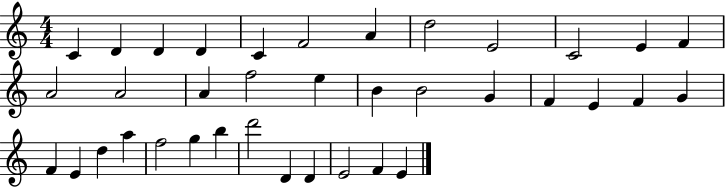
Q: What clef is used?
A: treble